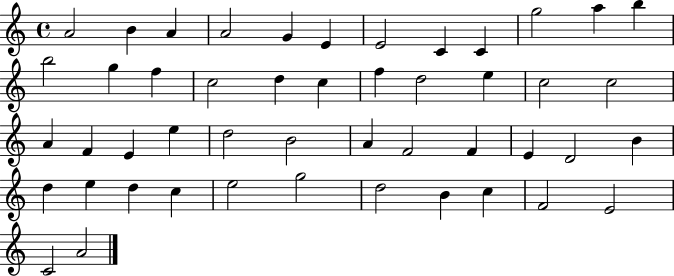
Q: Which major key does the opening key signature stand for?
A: C major